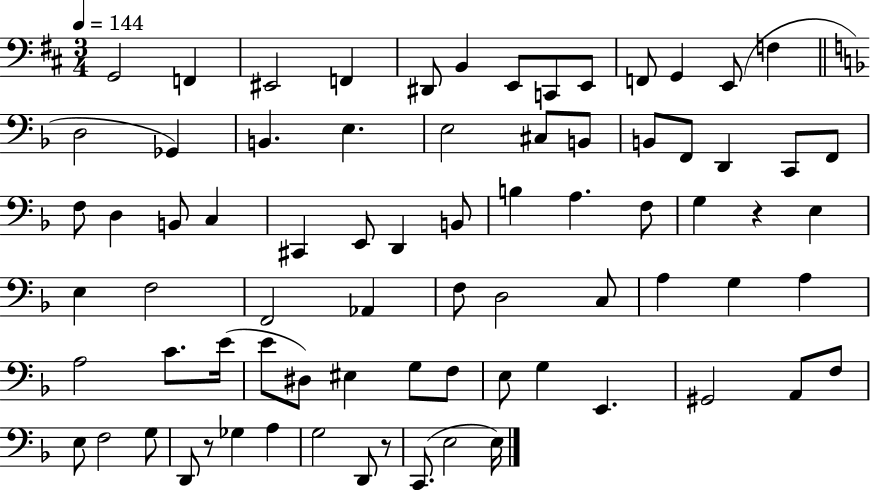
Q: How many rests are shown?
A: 3